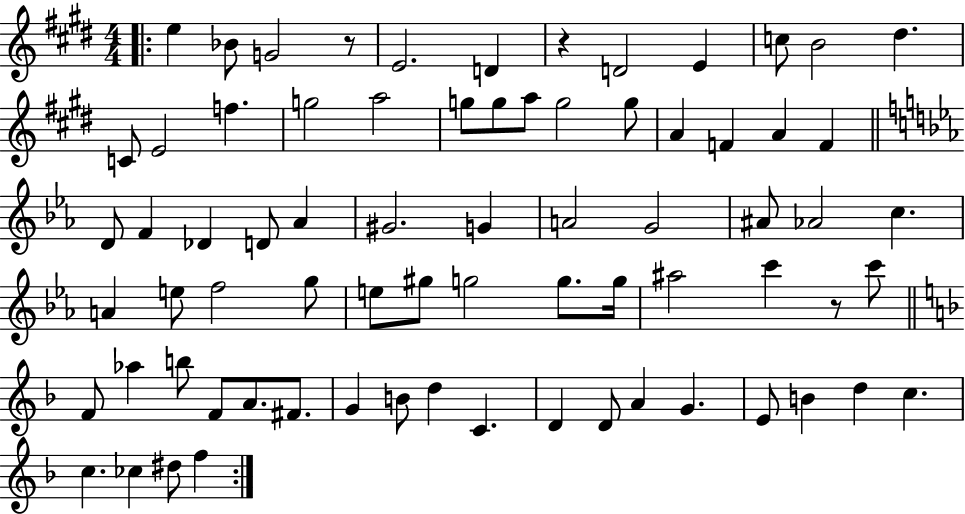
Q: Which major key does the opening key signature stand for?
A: E major